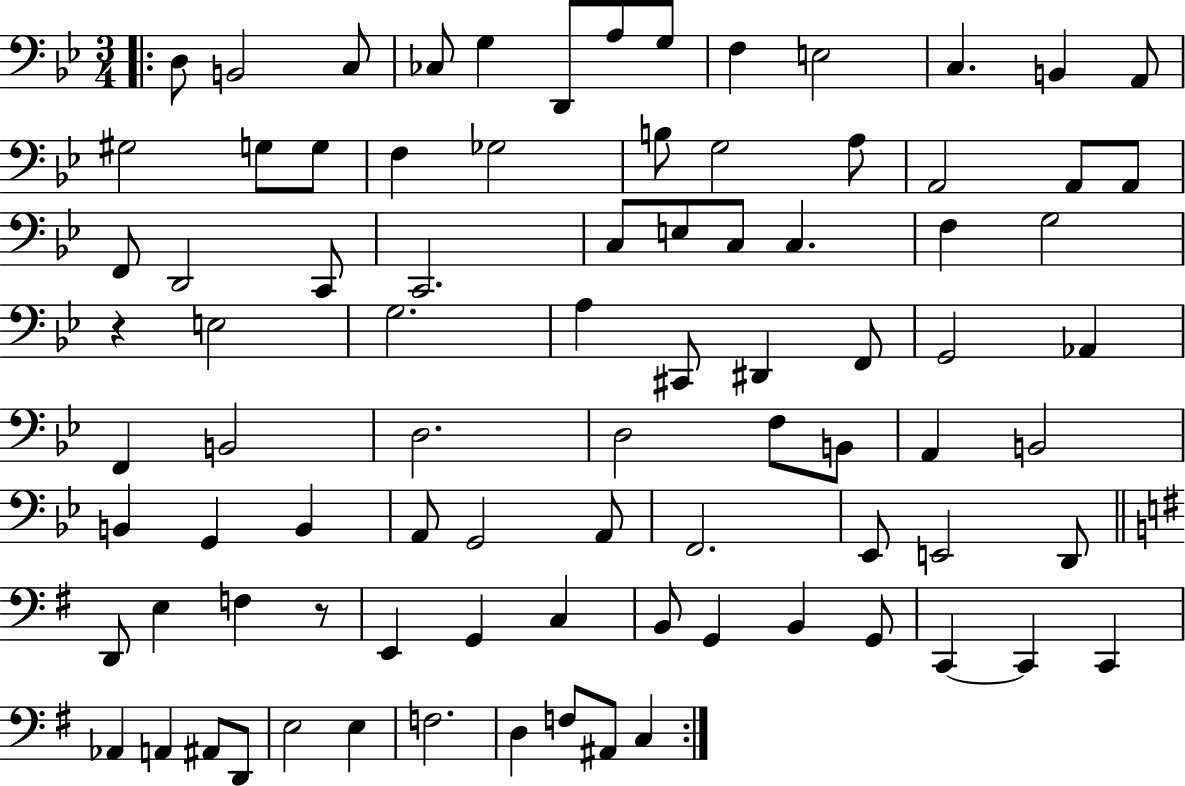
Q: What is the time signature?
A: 3/4